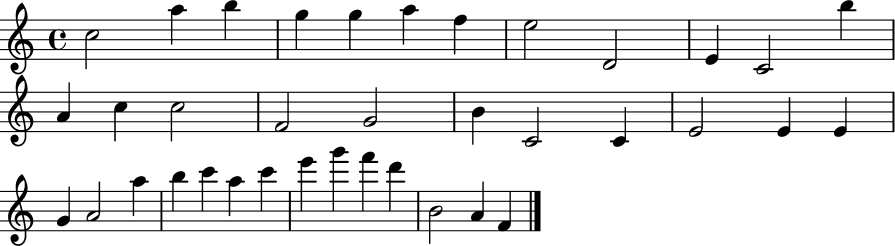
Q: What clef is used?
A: treble